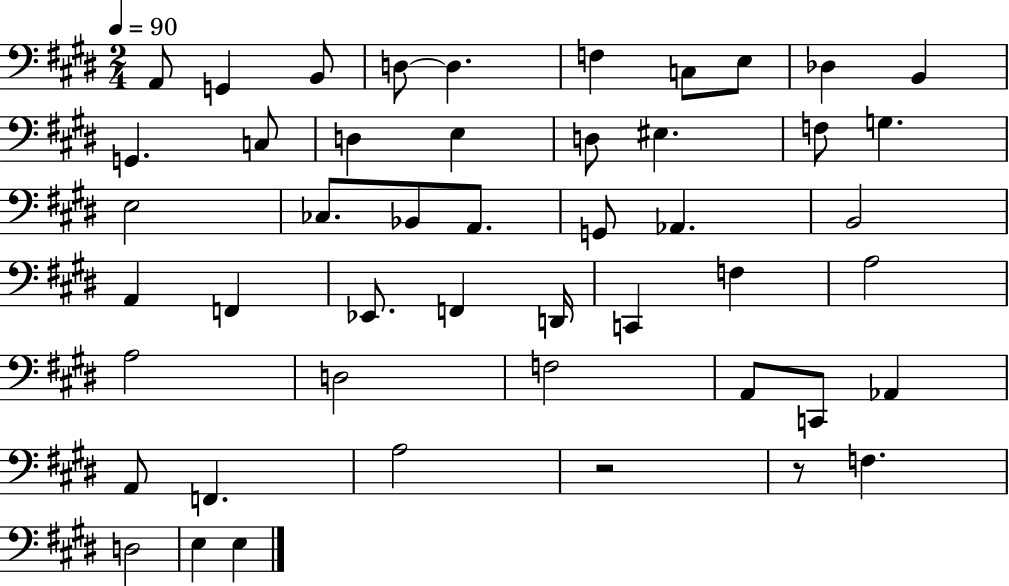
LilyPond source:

{
  \clef bass
  \numericTimeSignature
  \time 2/4
  \key e \major
  \tempo 4 = 90
  a,8 g,4 b,8 | d8~ d4. | f4 c8 e8 | des4 b,4 | \break g,4. c8 | d4 e4 | d8 eis4. | f8 g4. | \break e2 | ces8. bes,8 a,8. | g,8 aes,4. | b,2 | \break a,4 f,4 | ees,8. f,4 d,16 | c,4 f4 | a2 | \break a2 | d2 | f2 | a,8 c,8 aes,4 | \break a,8 f,4. | a2 | r2 | r8 f4. | \break d2 | e4 e4 | \bar "|."
}